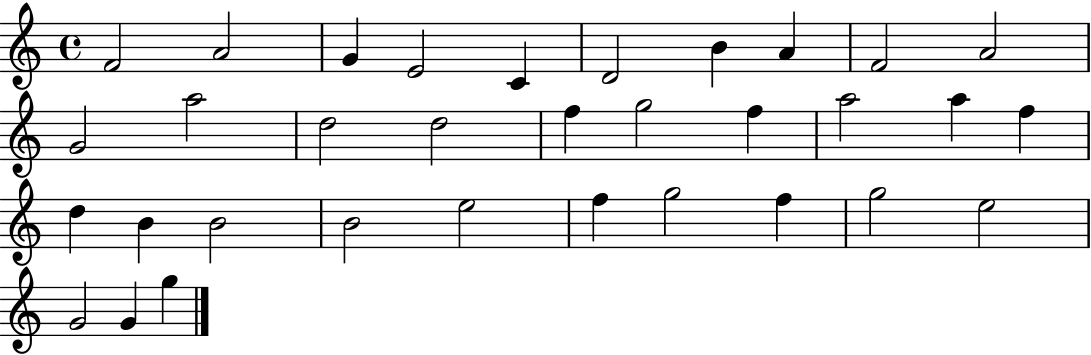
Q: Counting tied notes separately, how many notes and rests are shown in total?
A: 33